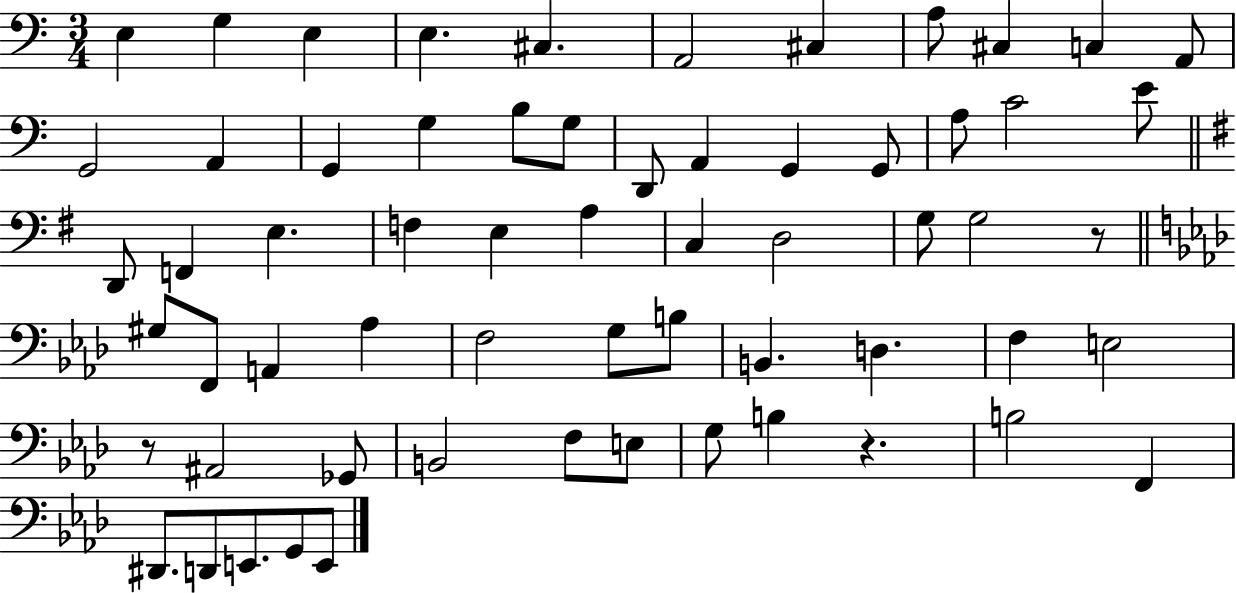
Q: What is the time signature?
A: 3/4